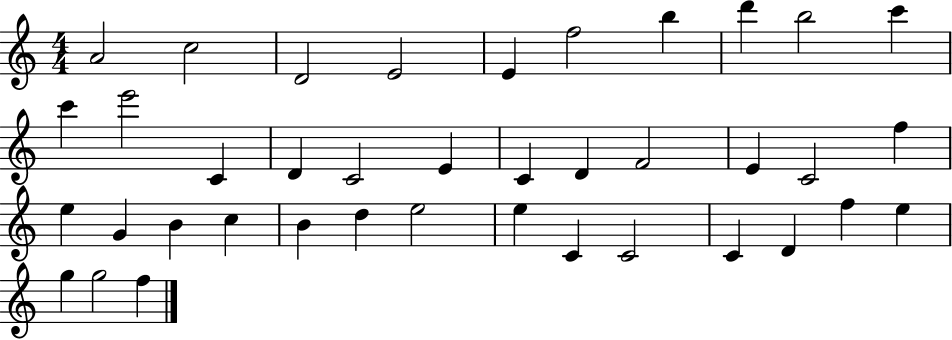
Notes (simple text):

A4/h C5/h D4/h E4/h E4/q F5/h B5/q D6/q B5/h C6/q C6/q E6/h C4/q D4/q C4/h E4/q C4/q D4/q F4/h E4/q C4/h F5/q E5/q G4/q B4/q C5/q B4/q D5/q E5/h E5/q C4/q C4/h C4/q D4/q F5/q E5/q G5/q G5/h F5/q